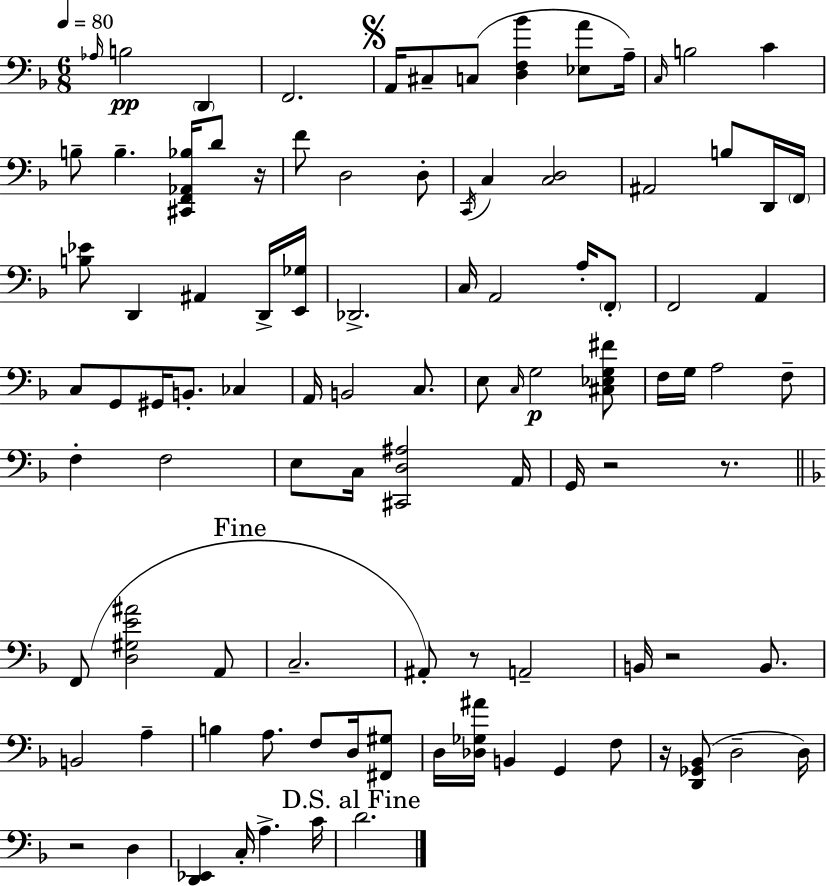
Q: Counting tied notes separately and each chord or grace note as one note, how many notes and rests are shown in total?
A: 98